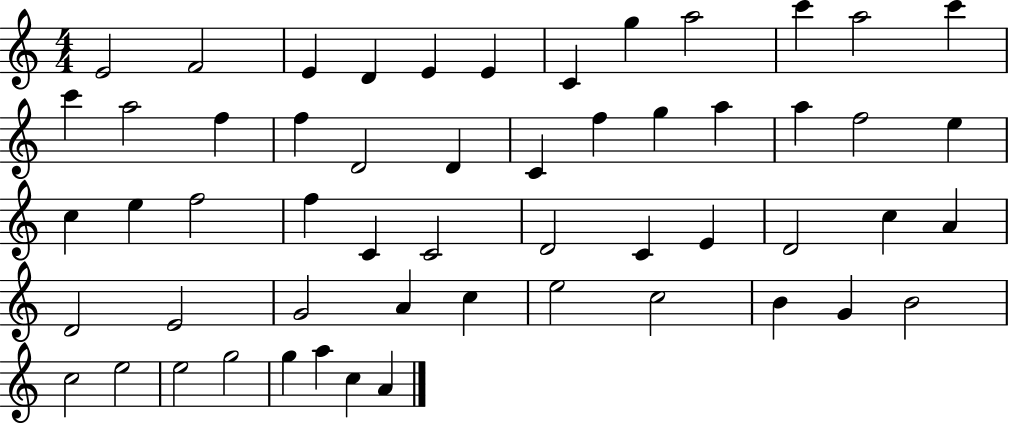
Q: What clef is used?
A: treble